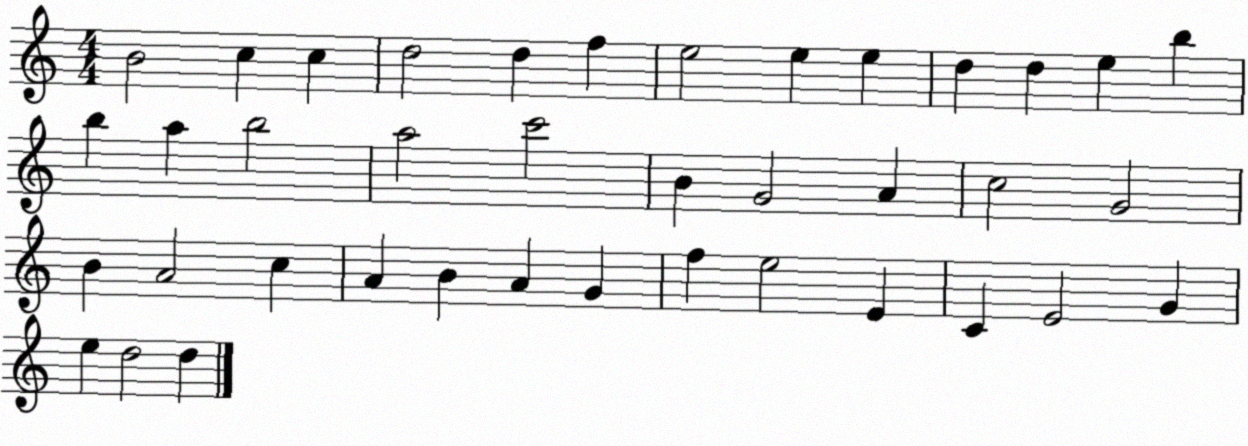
X:1
T:
M:4/4
L:1/8
K:C
B4 c2 c2 | d4 d2 f2 | e4 e2 e2 | d2 d2 e2 b2 |
b2 a2 b4 | a4 c'4 | B2 G4 A2 | c4 G4 |
B2 A4 c2 | A2 B2 A2 G2 | f2 e4 E2 | C2 E4 G2 |
e2 d4 d2 |]